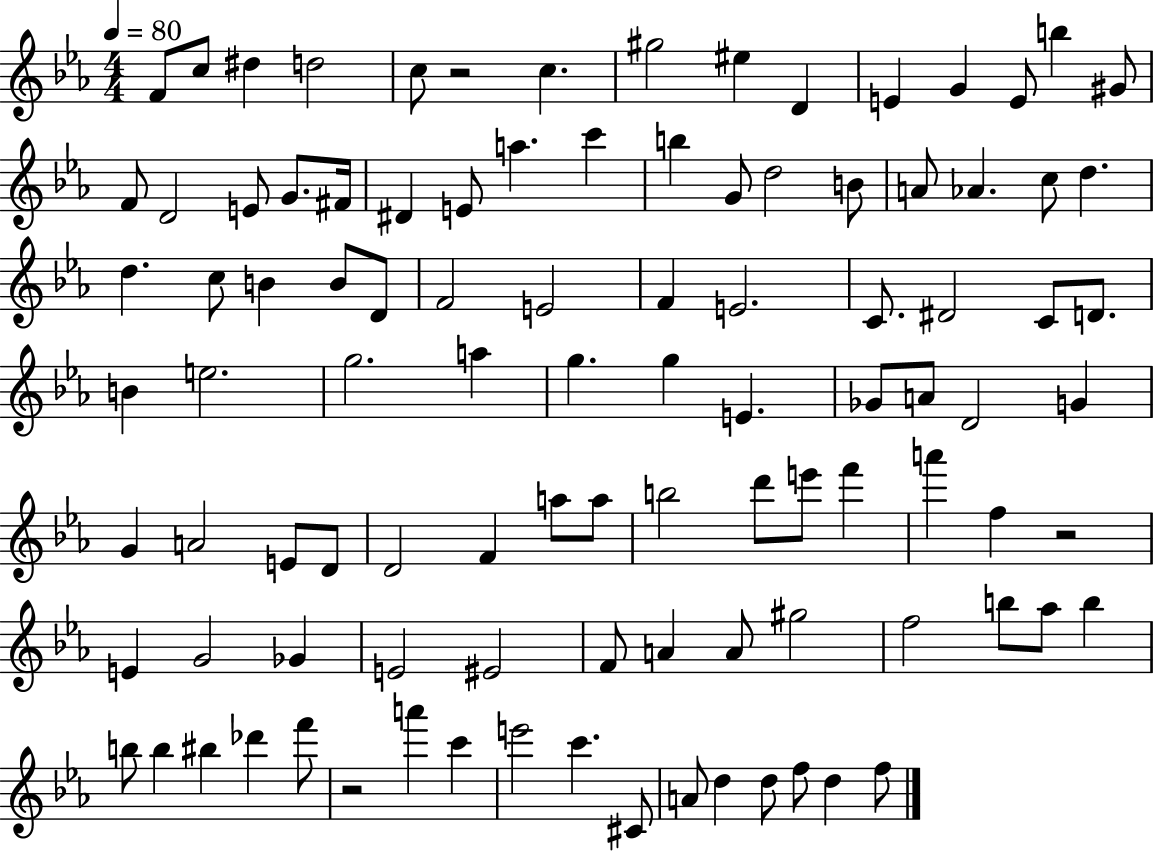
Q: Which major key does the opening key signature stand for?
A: Eb major